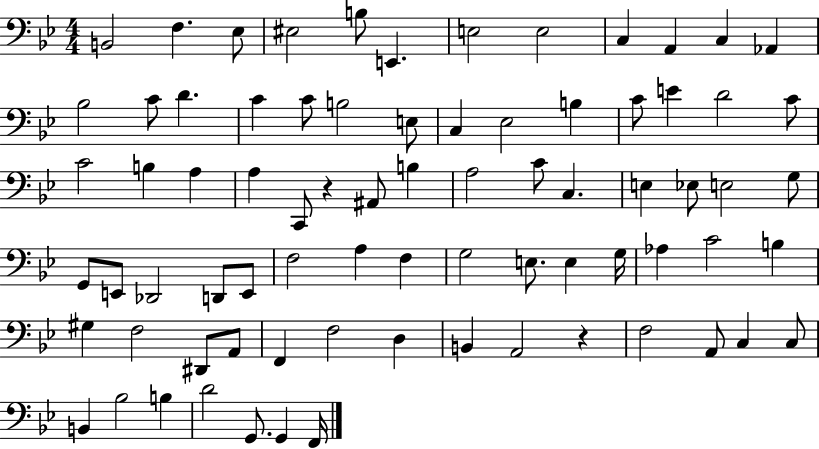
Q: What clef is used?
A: bass